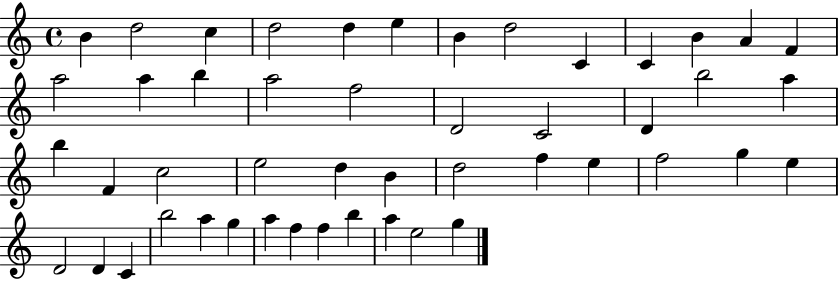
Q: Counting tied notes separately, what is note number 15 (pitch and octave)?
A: A5